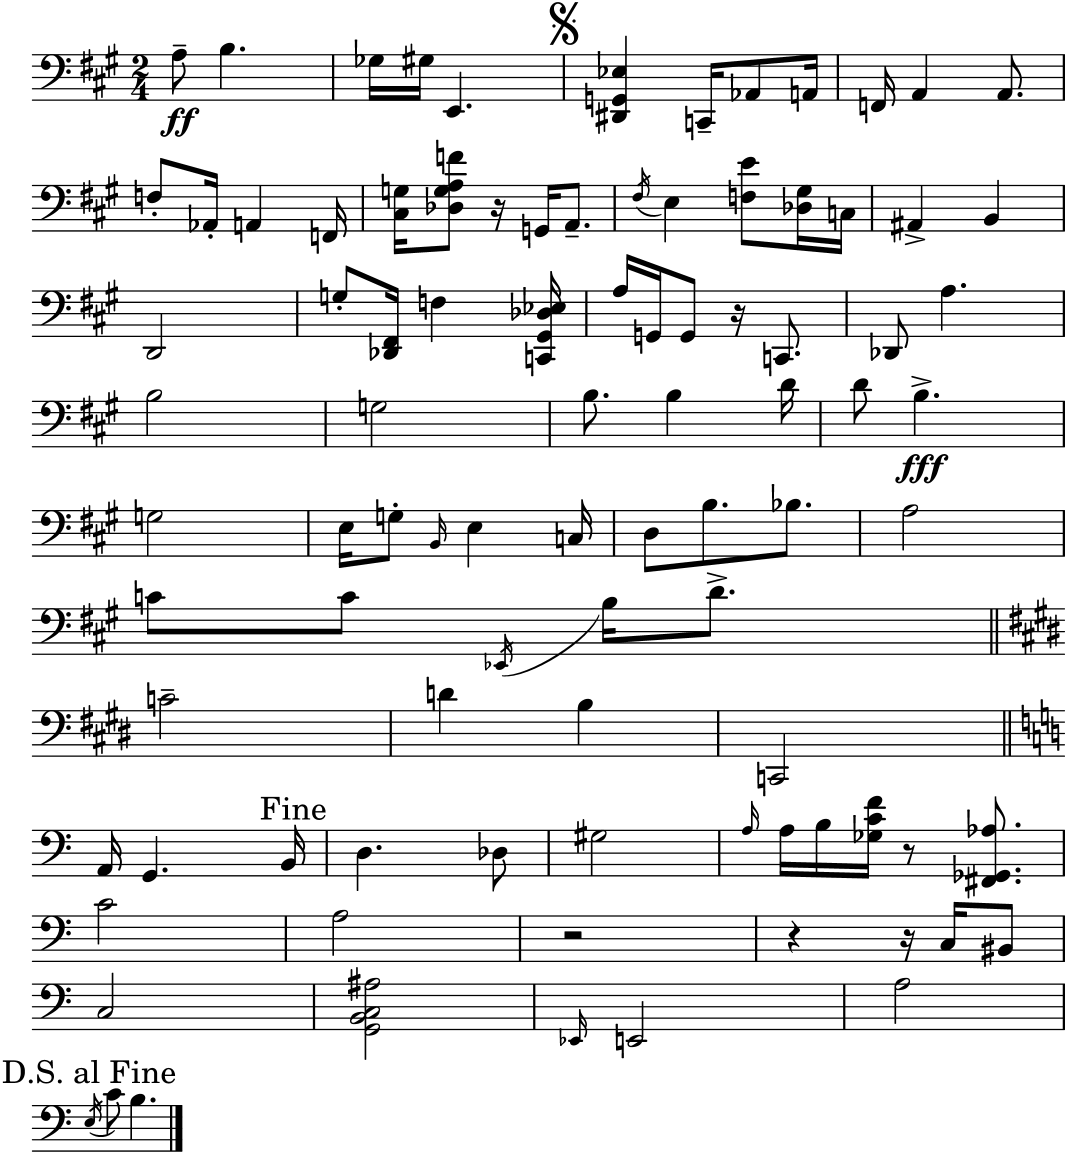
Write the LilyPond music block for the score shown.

{
  \clef bass
  \numericTimeSignature
  \time 2/4
  \key a \major
  a8--\ff b4. | ges16 gis16 e,4. | \mark \markup { \musicglyph "scripts.segno" } <dis, g, ees>4 c,16-- aes,8 a,16 | f,16 a,4 a,8. | \break f8-. aes,16-. a,4 f,16 | <cis g>16 <des g a f'>8 r16 g,16 a,8.-- | \acciaccatura { fis16 } e4 <f e'>8 <des gis>16 c16 | ais,4-> b,4 | \break d,2 | g8-. <des, fis,>16 f4 <c, gis, des ees>16 | a16 g,16 g,8 r16 c,8. | des,8 a4. | \break b2 | g2 | b8. b4 d'16 | d'8 b4.->\fff | \break g2 | e16 g8-. \grace { b,16 } e4 c16 | d8 b8. bes8. | a2 | \break c'8 c'8 \acciaccatura { ees,16 } b16 d'8.-> | \bar "||" \break \key e \major c'2-- | d'4 b4 | c,2 | \bar "||" \break \key c \major a,16 g,4. b,16 | \once \override Score.RehearsalMark.break-visibility = #begin-of-line-invisible \once \override Score.RehearsalMark.self-alignment-X = #RIGHT \mark "Fine" d4. des8 | gis2 | \grace { a16 } a16 b16 <ges c' f'>16 r8 <fis, ges, aes>8. | \break c'2 | a2 | r2 | r4 r16 c16 bis,8 | \break c2 | <g, b, c ais>2 | \grace { ees,16 } e,2 | a2 | \break \acciaccatura { e16 } c'8 b4. | \once \override Score.RehearsalMark.break-visibility = #begin-of-line-invisible \once \override Score.RehearsalMark.self-alignment-X = #RIGHT \mark "D.S. al Fine" \bar "|."
}